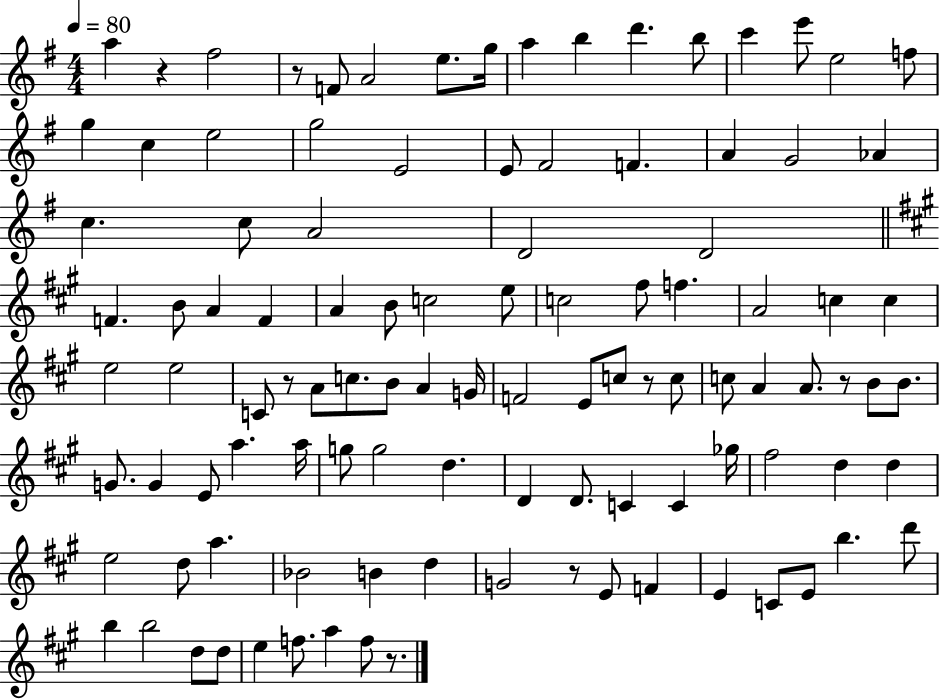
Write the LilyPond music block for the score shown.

{
  \clef treble
  \numericTimeSignature
  \time 4/4
  \key g \major
  \tempo 4 = 80
  a''4 r4 fis''2 | r8 f'8 a'2 e''8. g''16 | a''4 b''4 d'''4. b''8 | c'''4 e'''8 e''2 f''8 | \break g''4 c''4 e''2 | g''2 e'2 | e'8 fis'2 f'4. | a'4 g'2 aes'4 | \break c''4. c''8 a'2 | d'2 d'2 | \bar "||" \break \key a \major f'4. b'8 a'4 f'4 | a'4 b'8 c''2 e''8 | c''2 fis''8 f''4. | a'2 c''4 c''4 | \break e''2 e''2 | c'8 r8 a'8 c''8. b'8 a'4 g'16 | f'2 e'8 c''8 r8 c''8 | c''8 a'4 a'8. r8 b'8 b'8. | \break g'8. g'4 e'8 a''4. a''16 | g''8 g''2 d''4. | d'4 d'8. c'4 c'4 ges''16 | fis''2 d''4 d''4 | \break e''2 d''8 a''4. | bes'2 b'4 d''4 | g'2 r8 e'8 f'4 | e'4 c'8 e'8 b''4. d'''8 | \break b''4 b''2 d''8 d''8 | e''4 f''8. a''4 f''8 r8. | \bar "|."
}